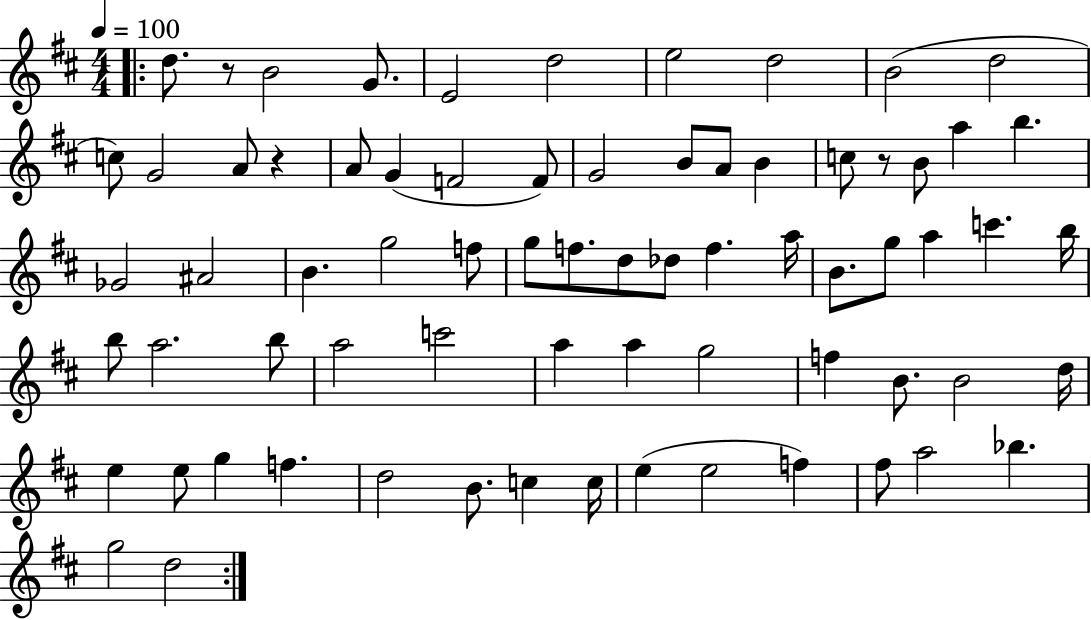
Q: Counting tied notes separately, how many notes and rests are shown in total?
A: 71